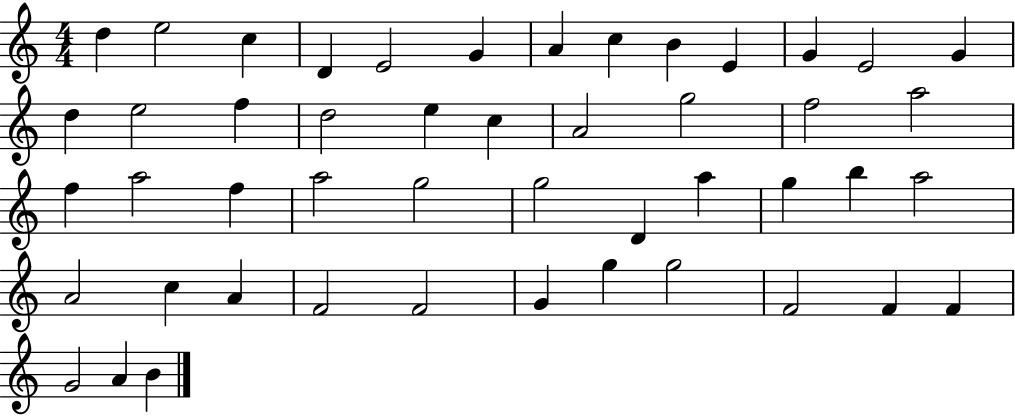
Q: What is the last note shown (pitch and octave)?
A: B4